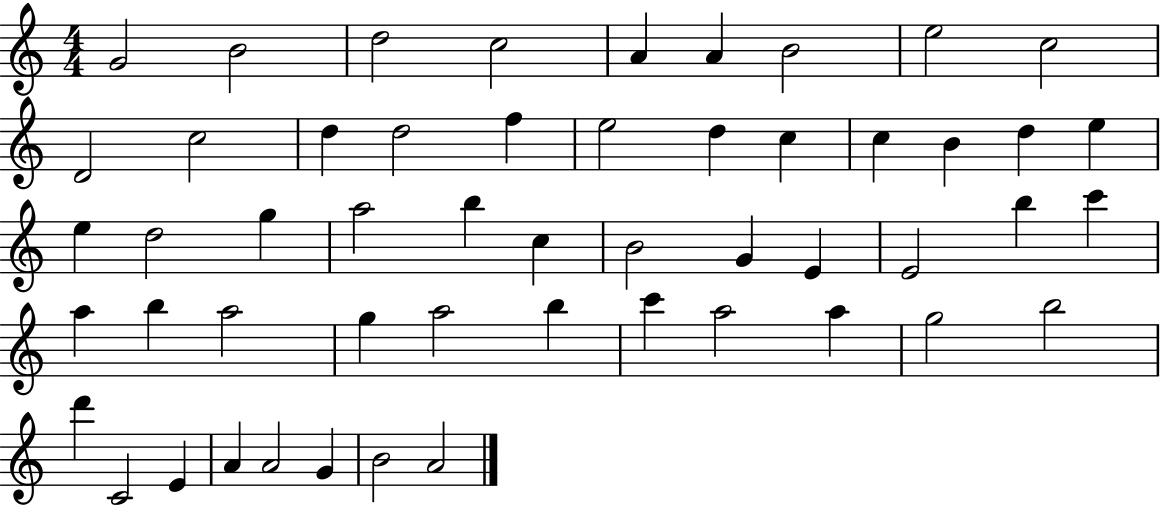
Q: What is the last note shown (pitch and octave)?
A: A4